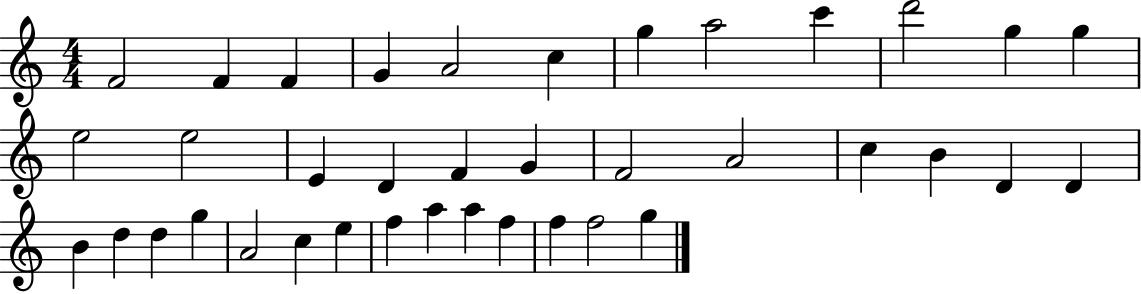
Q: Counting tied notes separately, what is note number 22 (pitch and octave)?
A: B4